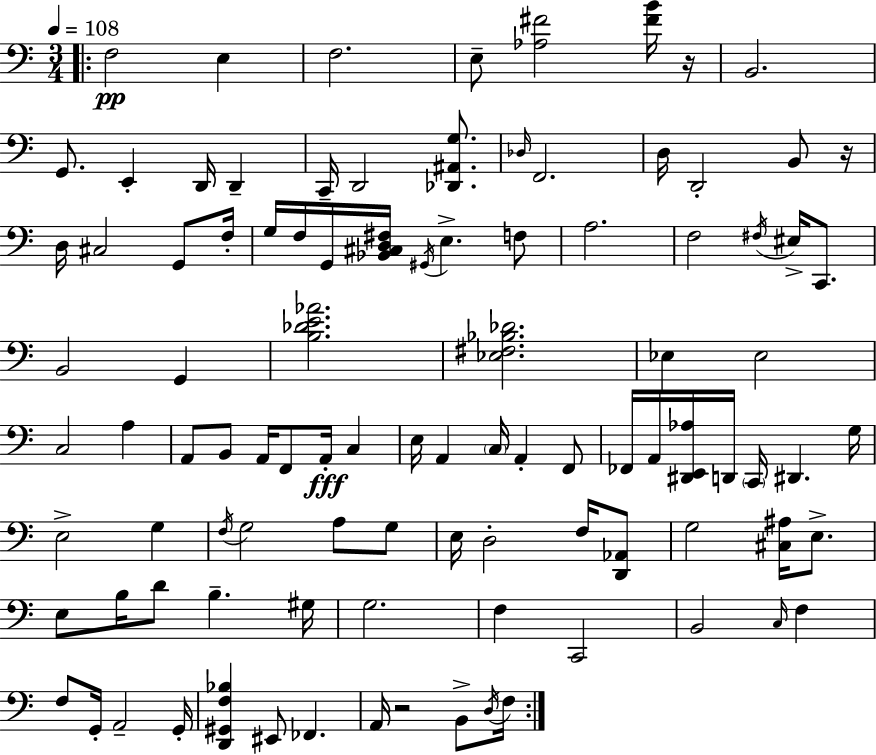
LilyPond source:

{
  \clef bass
  \numericTimeSignature
  \time 3/4
  \key a \minor
  \tempo 4 = 108
  \repeat volta 2 { \bar ".|:" f2\pp e4 | f2. | e8-- <aes fis'>2 <fis' b'>16 r16 | b,2. | \break g,8. e,4-. d,16 d,4-- | c,16-- d,2 <des, ais, g>8. | \grace { des16 } f,2. | d16 d,2-. b,8 r16 | \break d16 cis2 g,8 f16-. | g16 f16 g,16 <bes, cis d fis>16 \acciaccatura { gis,16 } e4.-> f8 | a2. | f2 \acciaccatura { fis16 } eis16-> c,8. | \break b,2 g,4 | <b des' e' aes'>2. | <ees fis bes des'>2. | ees4 ees2 | \break c2 a4 | a,8 b,8 a,16 f,8 a,16-.\fff c4 | e16 a,4 \parenthesize c16 a,4-. f,8 | fes,16 a,16 <dis, e, aes>16 d,16 \parenthesize c,16 dis,4. g16 | \break e2-> g4 | \acciaccatura { f16 } g2 a8 g8 | e16 d2-. f16 <d, aes,>8 | g2 <cis ais>16 e8.-> | \break e8 b16 d'8 b4.-- gis16 | g2. | f4 c,2 | b,2 \grace { c16 } f4 | \break f8 g,16-. a,2-- g,16-. | <d, gis, f bes>4 eis,8 fes,4. | a,16 r2 b,8-> \acciaccatura { d16 } f16 | }
}